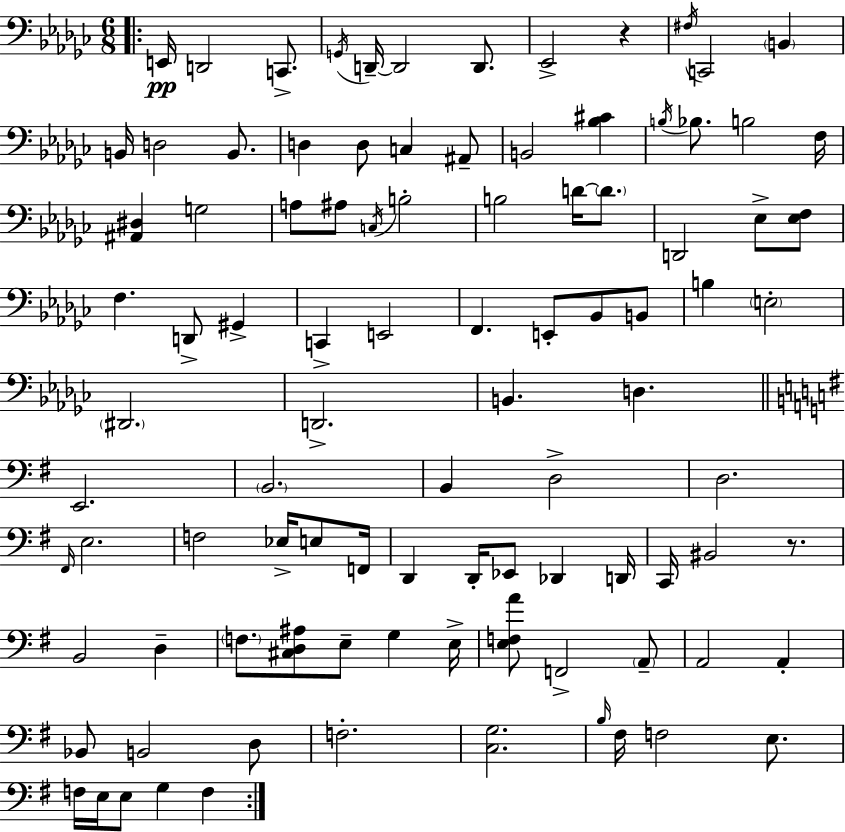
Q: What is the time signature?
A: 6/8